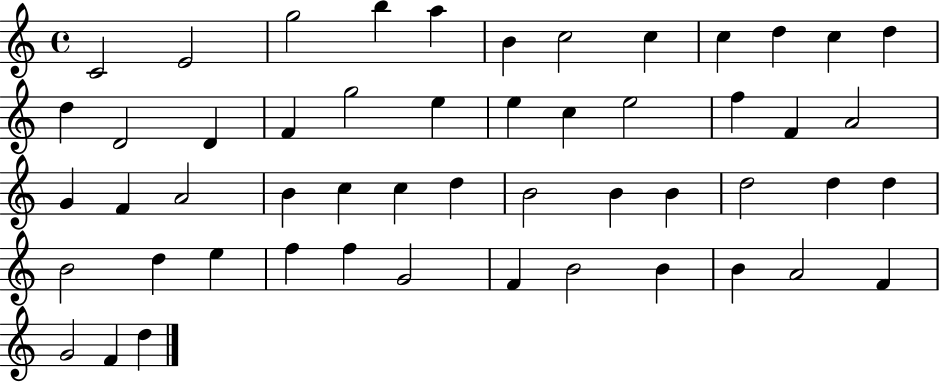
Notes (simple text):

C4/h E4/h G5/h B5/q A5/q B4/q C5/h C5/q C5/q D5/q C5/q D5/q D5/q D4/h D4/q F4/q G5/h E5/q E5/q C5/q E5/h F5/q F4/q A4/h G4/q F4/q A4/h B4/q C5/q C5/q D5/q B4/h B4/q B4/q D5/h D5/q D5/q B4/h D5/q E5/q F5/q F5/q G4/h F4/q B4/h B4/q B4/q A4/h F4/q G4/h F4/q D5/q